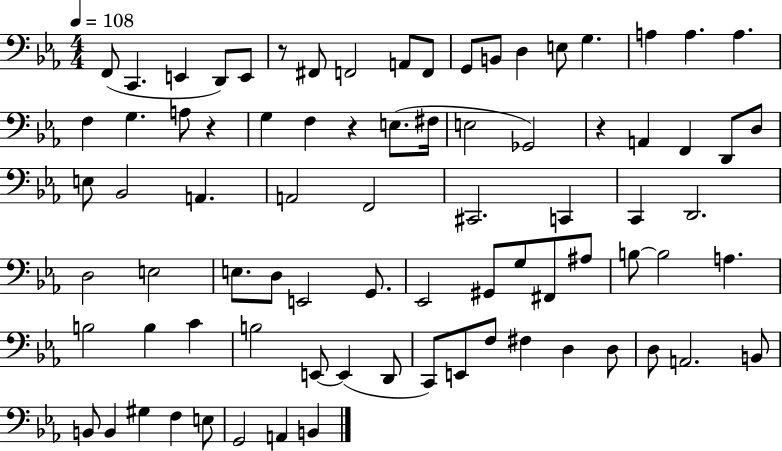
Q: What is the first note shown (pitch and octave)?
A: F2